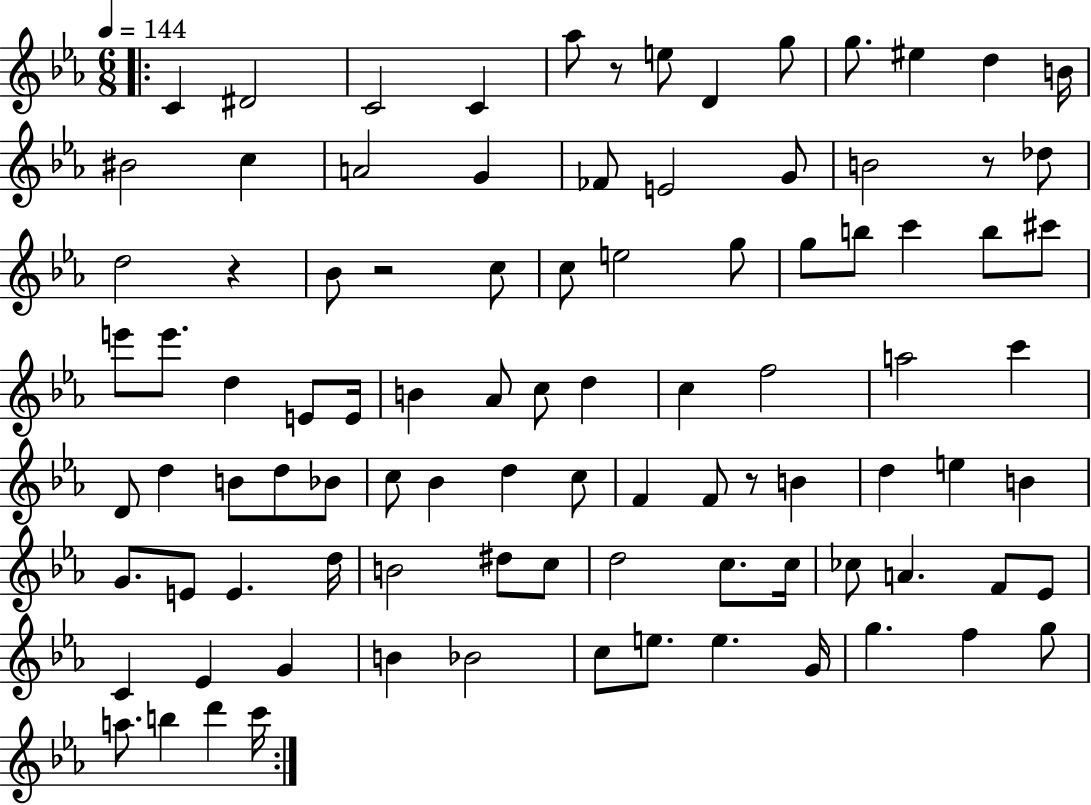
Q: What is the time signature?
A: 6/8